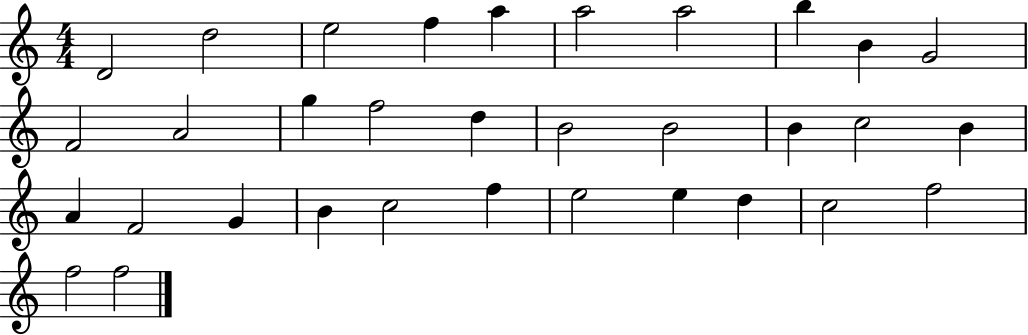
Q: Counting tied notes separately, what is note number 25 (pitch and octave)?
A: C5